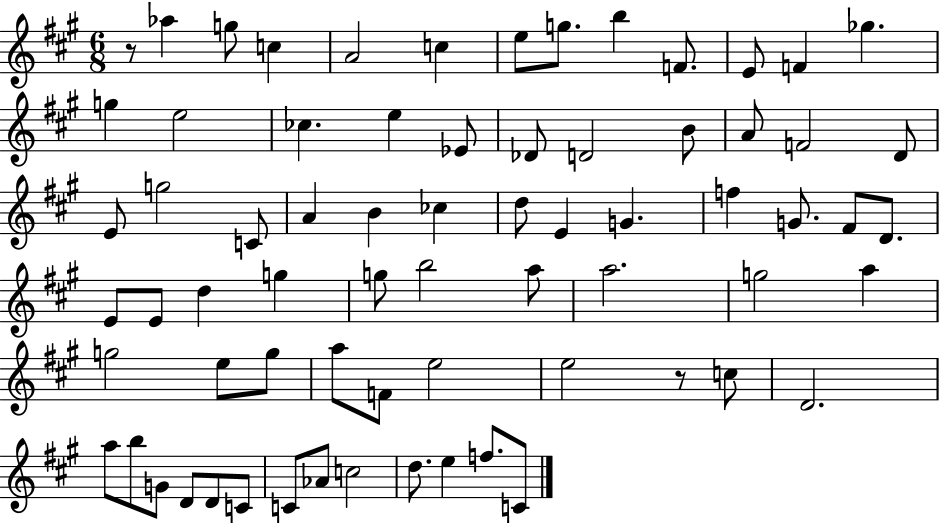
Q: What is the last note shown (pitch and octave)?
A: C4